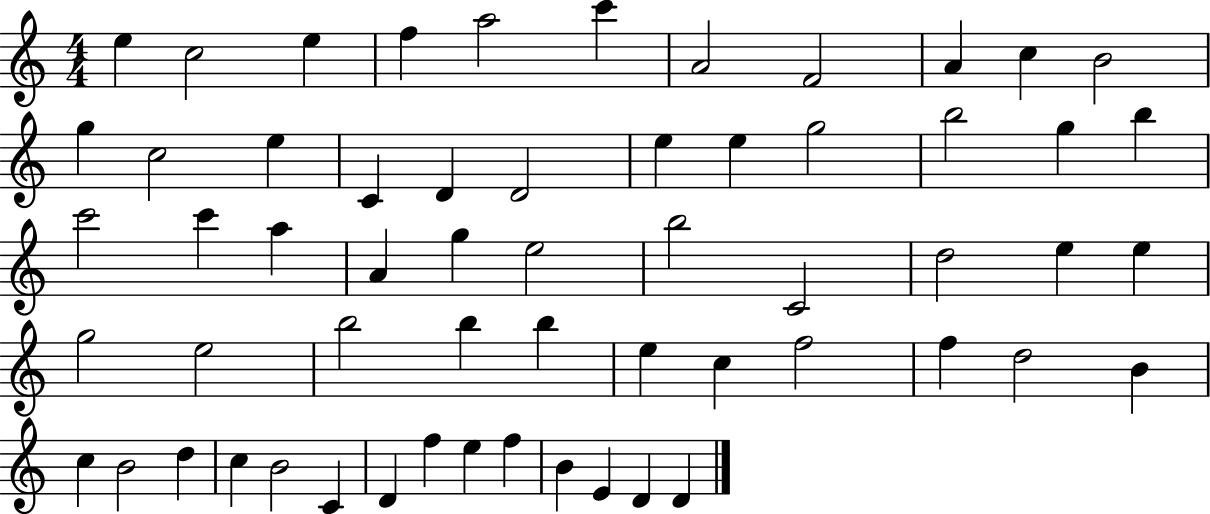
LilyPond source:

{
  \clef treble
  \numericTimeSignature
  \time 4/4
  \key c \major
  e''4 c''2 e''4 | f''4 a''2 c'''4 | a'2 f'2 | a'4 c''4 b'2 | \break g''4 c''2 e''4 | c'4 d'4 d'2 | e''4 e''4 g''2 | b''2 g''4 b''4 | \break c'''2 c'''4 a''4 | a'4 g''4 e''2 | b''2 c'2 | d''2 e''4 e''4 | \break g''2 e''2 | b''2 b''4 b''4 | e''4 c''4 f''2 | f''4 d''2 b'4 | \break c''4 b'2 d''4 | c''4 b'2 c'4 | d'4 f''4 e''4 f''4 | b'4 e'4 d'4 d'4 | \break \bar "|."
}